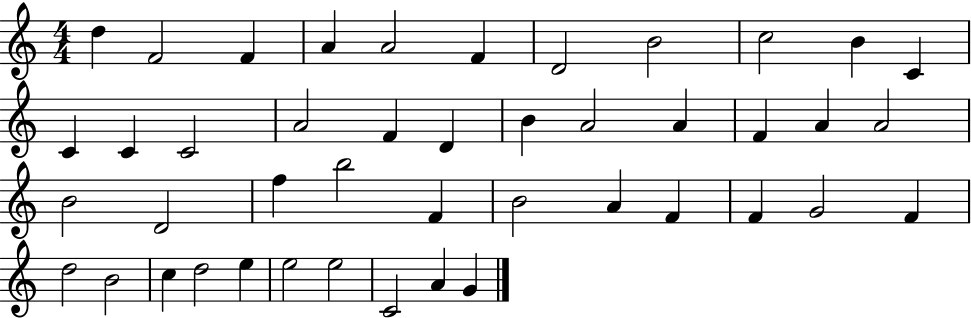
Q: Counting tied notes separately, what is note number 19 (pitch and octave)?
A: A4